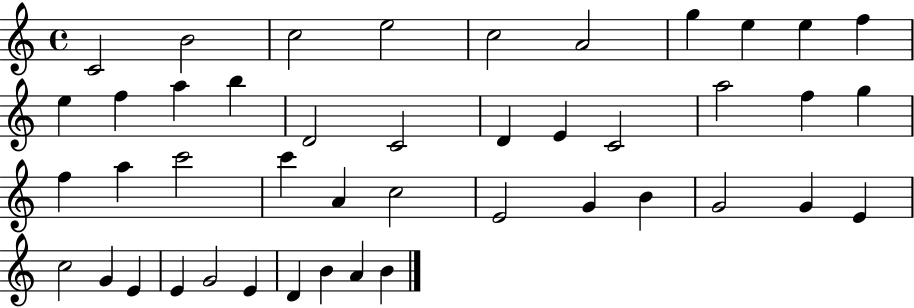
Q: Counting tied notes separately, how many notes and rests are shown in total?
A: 44